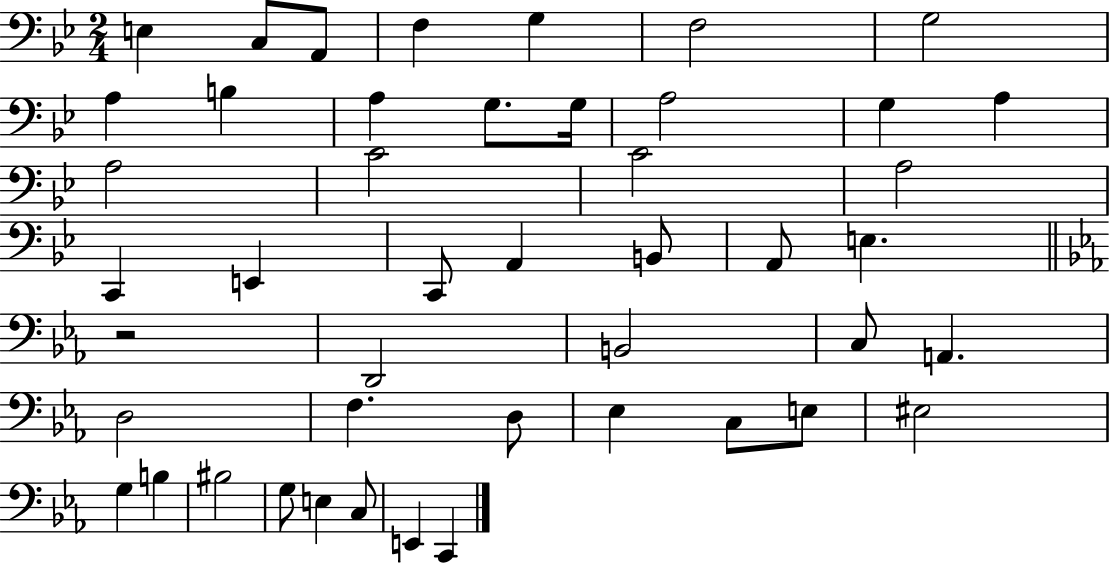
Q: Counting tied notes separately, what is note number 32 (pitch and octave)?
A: F3